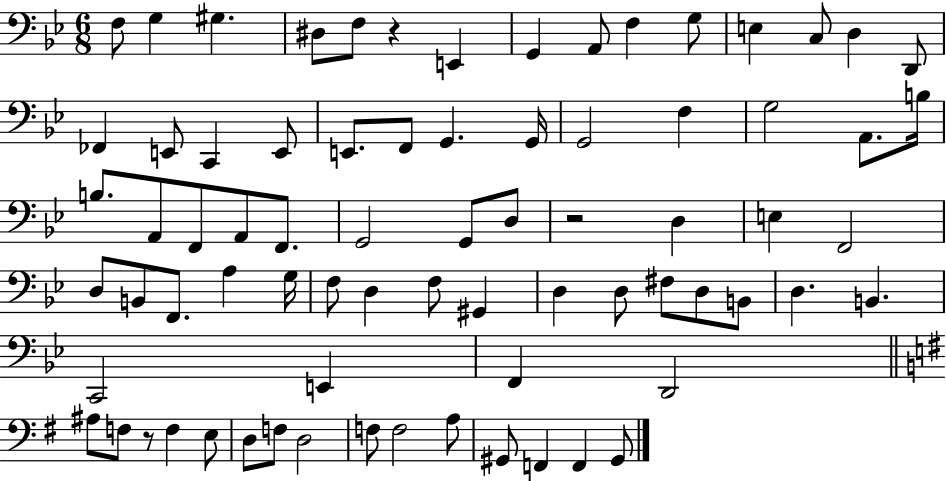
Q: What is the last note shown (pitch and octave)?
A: G#2